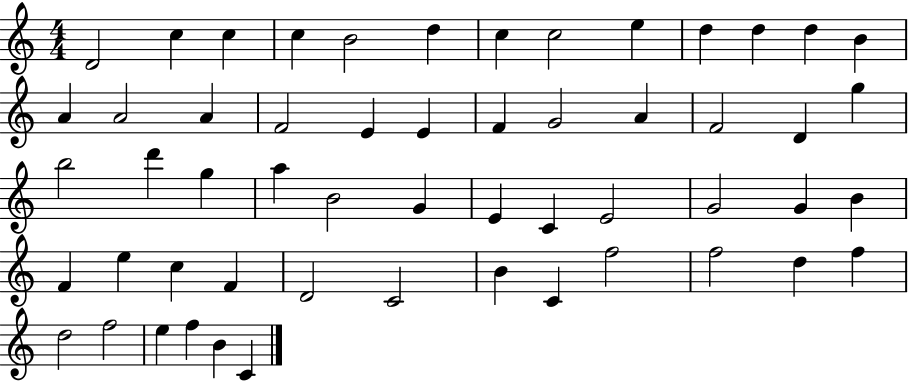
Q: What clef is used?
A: treble